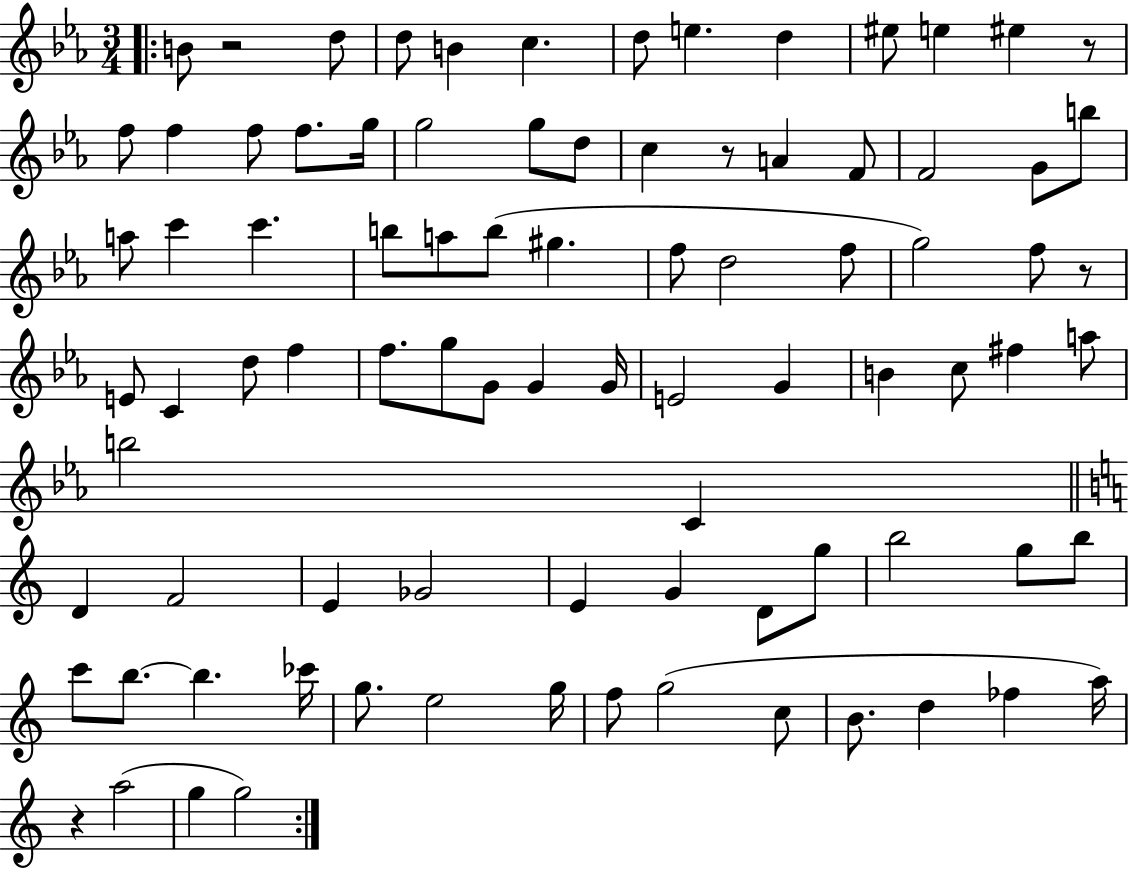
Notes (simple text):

B4/e R/h D5/e D5/e B4/q C5/q. D5/e E5/q. D5/q E#5/e E5/q E#5/q R/e F5/e F5/q F5/e F5/e. G5/s G5/h G5/e D5/e C5/q R/e A4/q F4/e F4/h G4/e B5/e A5/e C6/q C6/q. B5/e A5/e B5/e G#5/q. F5/e D5/h F5/e G5/h F5/e R/e E4/e C4/q D5/e F5/q F5/e. G5/e G4/e G4/q G4/s E4/h G4/q B4/q C5/e F#5/q A5/e B5/h C4/q D4/q F4/h E4/q Gb4/h E4/q G4/q D4/e G5/e B5/h G5/e B5/e C6/e B5/e. B5/q. Cb6/s G5/e. E5/h G5/s F5/e G5/h C5/e B4/e. D5/q Fb5/q A5/s R/q A5/h G5/q G5/h